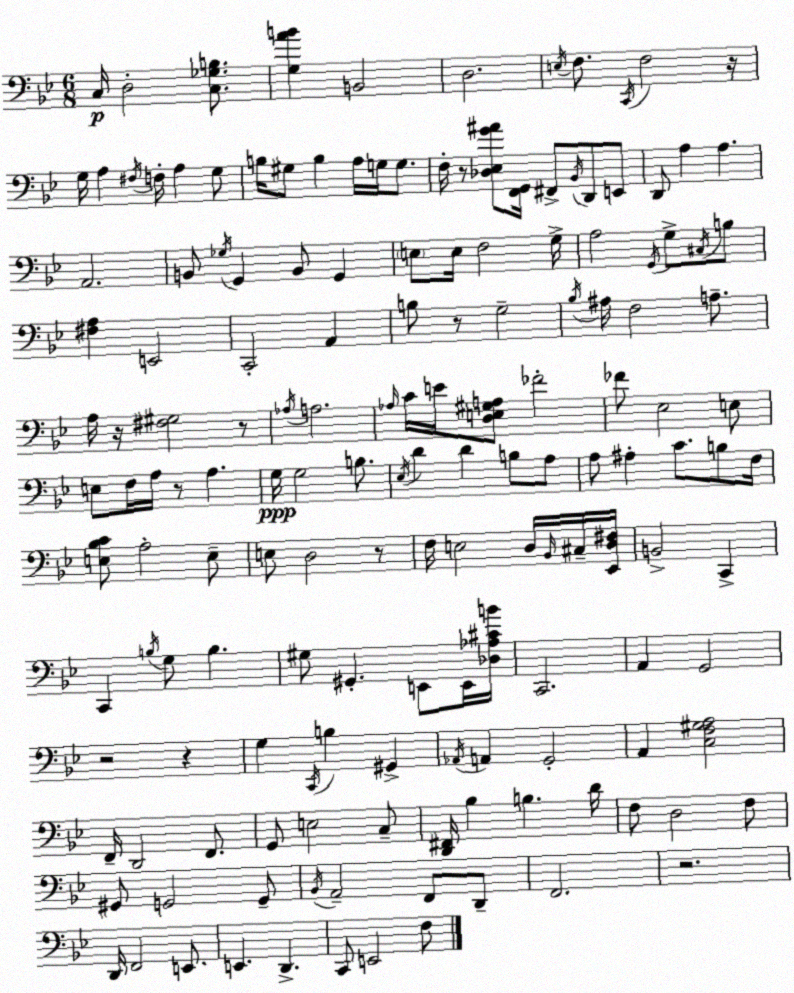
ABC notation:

X:1
T:
M:6/8
L:1/8
K:Bb clef=bass
!p!C,/2 .D,4 [C,_G,=B,]3/2 | [G,A=B]2 =B,,4 | D,6 | {/=E,/2} F,3/2 {/C,,/2} F,4 z/2 |
G,/2 A,2 {/^F,/2} .=F,/2 A,2 G, | =B,/2 ^G, =B,2 A,/2 =G,/2 =G,3/2 | .F,/2 z [_D,E,G^A] [F,,G,,]/2 !accent!^F,, {/B,,/2} =D,, =E,, | D,, A,2 A,3 |
A,,6 | =B,, {/_G,/2} =G,,2 =B,, =G,,2 | =E, =E,/2 F,4 !accent!G,/2 | A,4 {/G,,/2} !accent!G, {/^C,/2} =B, |
[^F,A,]2 =E,,4 | .C,,4 A,,2 | =B, z !tenuto!G,4 | {/B,/2} ^A,/2 F,4 !tenuto!=A,3/2 |
A,/2 z/2 [^F,^G,]4 z | {/_A,/2} =A,6 | {_A,/2} C/2 =E/2 [D,=E,^G,=A,] ._F4 | _F E,4 =E, |
=E, F,/2 A,/2 z A,3 | !ppp!G,/2 G,4 =B,3/2 | {/E,/2} D2 D2 =B, A, | A, .^A,2 C3/2 =B, F,/2 |
[=E,B,C] .A,4 !tenuto!=E, | =E, D,4 z | F,/2 =E,4 D,/2 {B,,/2} !tenuto!^C,/2 [_E,,D,^F,]/2 | !accent!=B,,4 !accent!C,,2 |
C,,2 {/=B,/2} G, =B,3 | ^G, .^G,,3 =E,, =E,,/2 [_D,_A,^C=B]/2 | C,,6 | A,,2 G,,4 |
z4 z2 | G,2 {/C,,/2} =B,2 !accent!^G,,2 | {/_A,,/2} =A,,2 .G,,4 | A,,2 [C,F,^G,A,]4 |
!tenuto!F,,/2 D,,4 F,,3/2 | G,, =E,4 !tenuto!C, | [D,,^F,,]/2 B,2 =B,3 D/2 | F, D,4 F, |
^G,, =G,,4 !tenuto!=G,, | {/B,,/2} !tenuto!A,,4 F,, !tenuto!D,, | F,,6 | z6 |
D,,/2 F,,4 =E,,3/2 | =E,,3 !accent!D,,3 | C,, =E,,4 F, |]